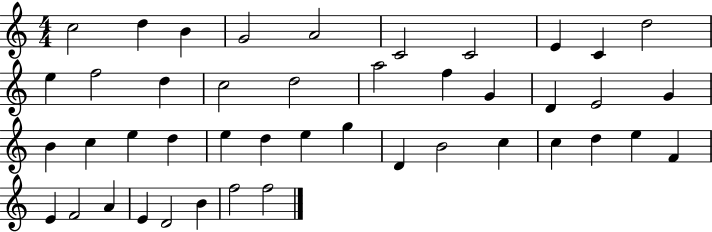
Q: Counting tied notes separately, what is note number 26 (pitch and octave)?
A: E5